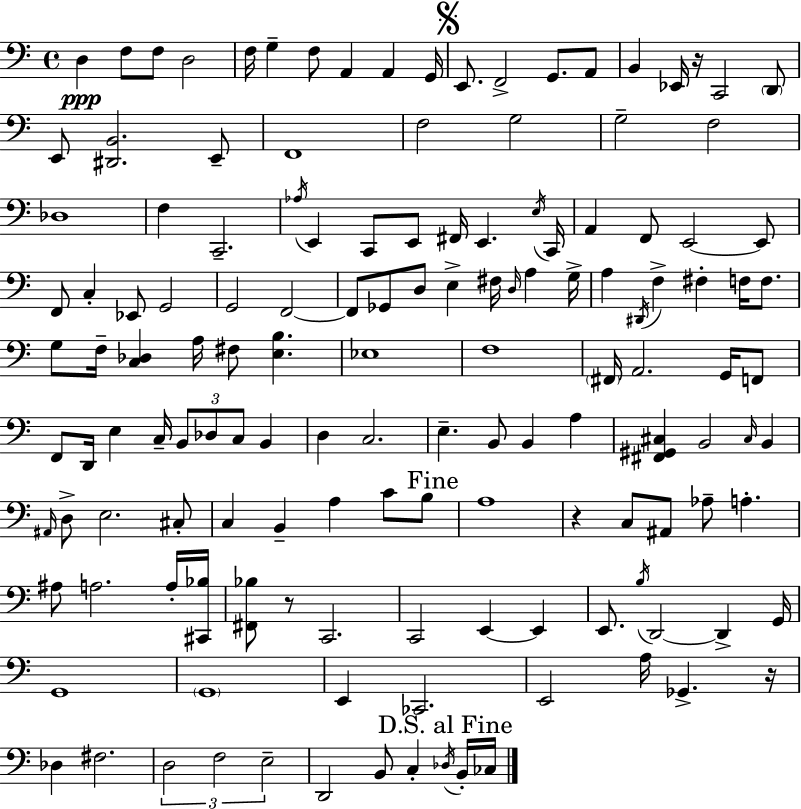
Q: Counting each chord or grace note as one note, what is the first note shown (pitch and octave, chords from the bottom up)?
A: D3